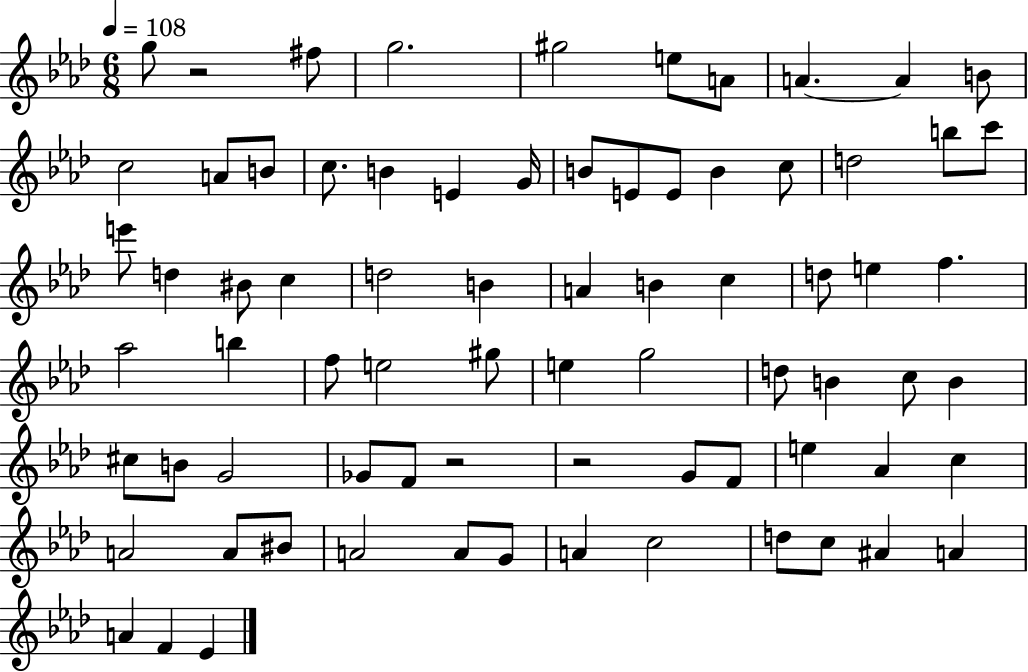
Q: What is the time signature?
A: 6/8